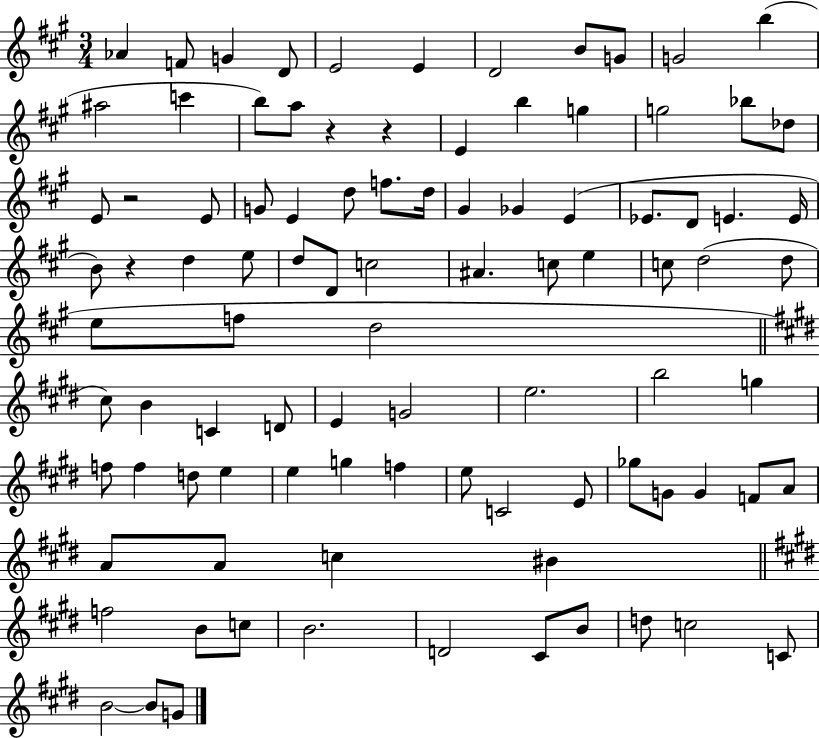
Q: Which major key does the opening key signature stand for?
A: A major